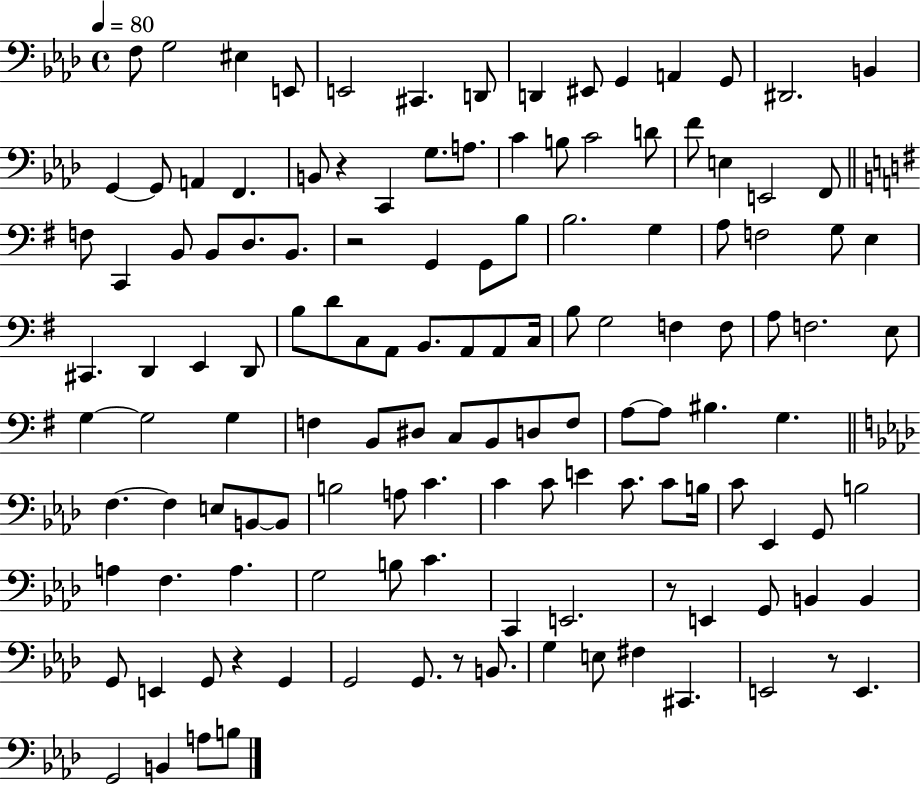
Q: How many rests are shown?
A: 6